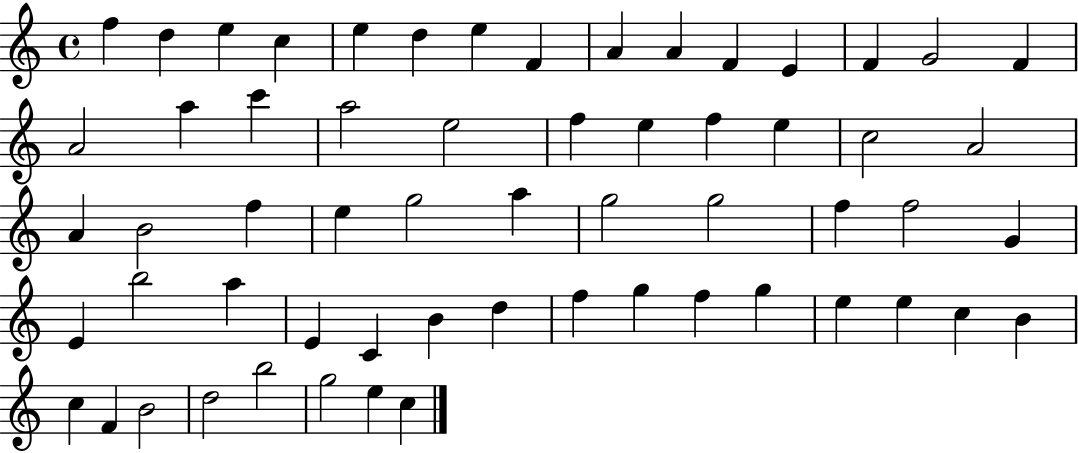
{
  \clef treble
  \time 4/4
  \defaultTimeSignature
  \key c \major
  f''4 d''4 e''4 c''4 | e''4 d''4 e''4 f'4 | a'4 a'4 f'4 e'4 | f'4 g'2 f'4 | \break a'2 a''4 c'''4 | a''2 e''2 | f''4 e''4 f''4 e''4 | c''2 a'2 | \break a'4 b'2 f''4 | e''4 g''2 a''4 | g''2 g''2 | f''4 f''2 g'4 | \break e'4 b''2 a''4 | e'4 c'4 b'4 d''4 | f''4 g''4 f''4 g''4 | e''4 e''4 c''4 b'4 | \break c''4 f'4 b'2 | d''2 b''2 | g''2 e''4 c''4 | \bar "|."
}